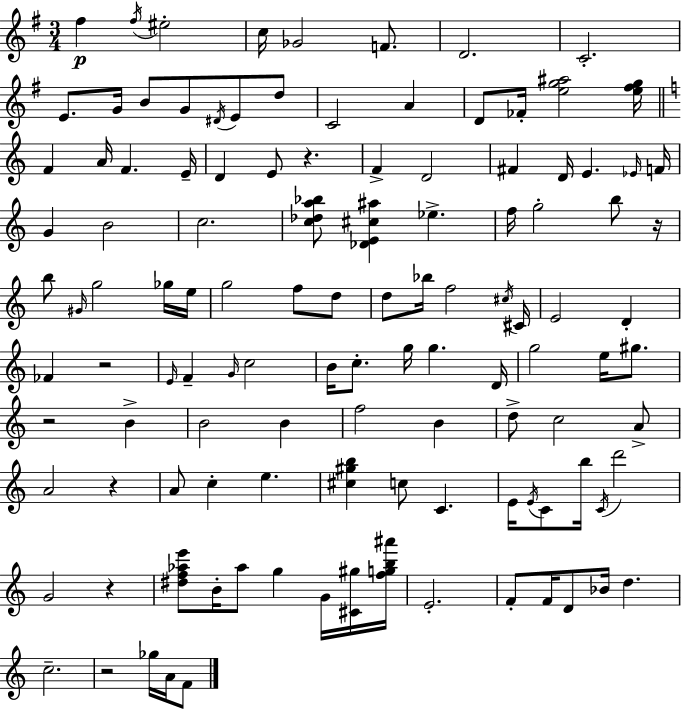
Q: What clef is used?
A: treble